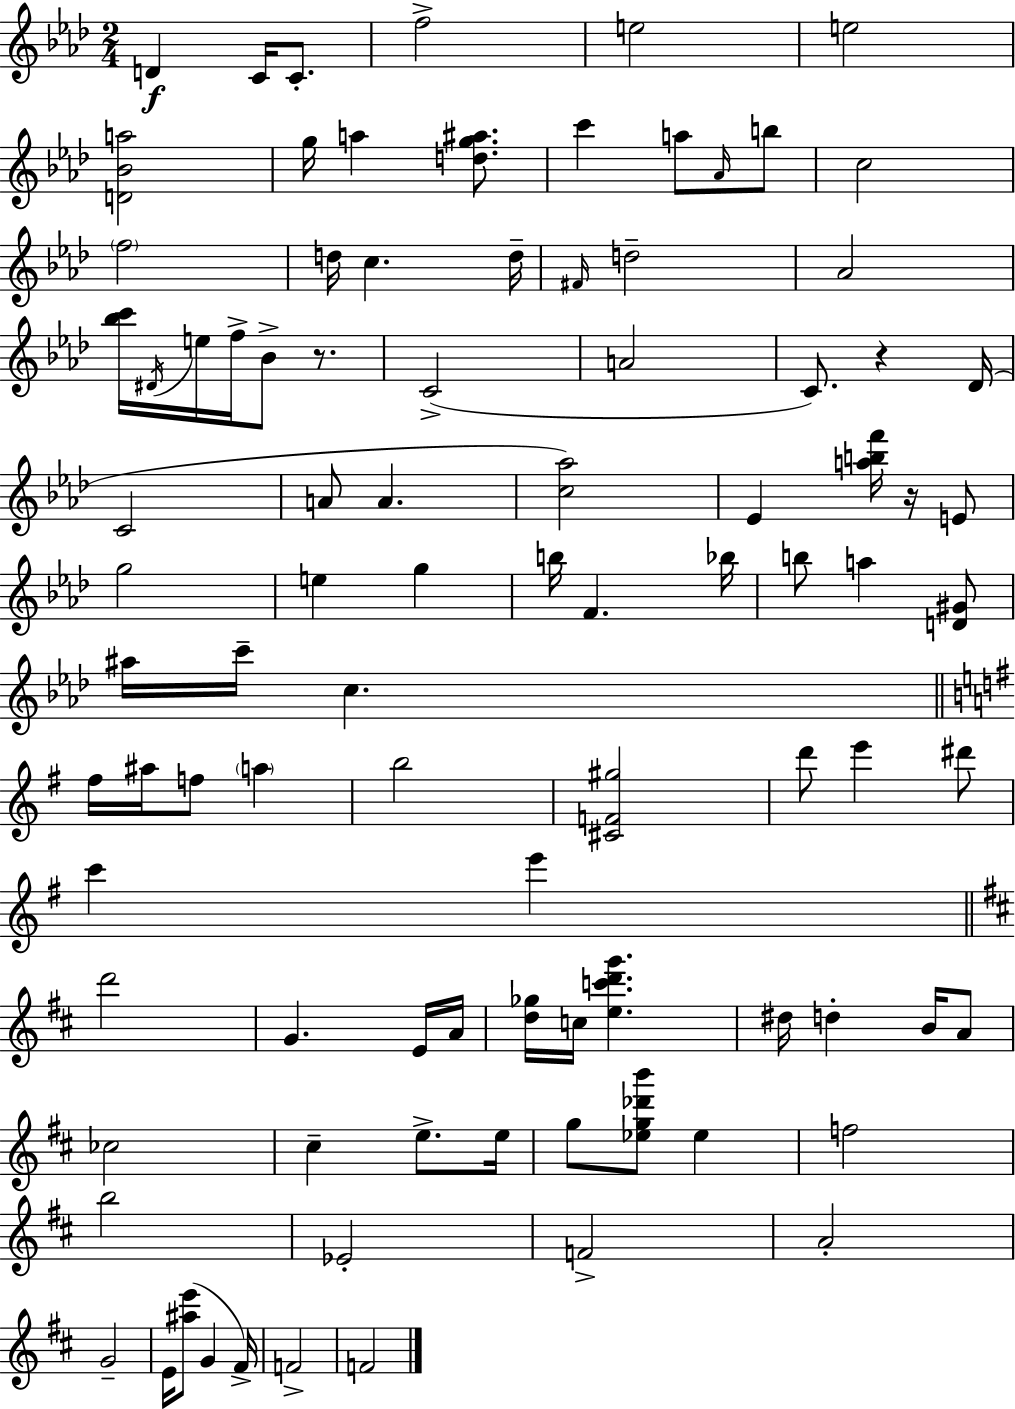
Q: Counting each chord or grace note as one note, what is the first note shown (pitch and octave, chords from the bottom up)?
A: D4